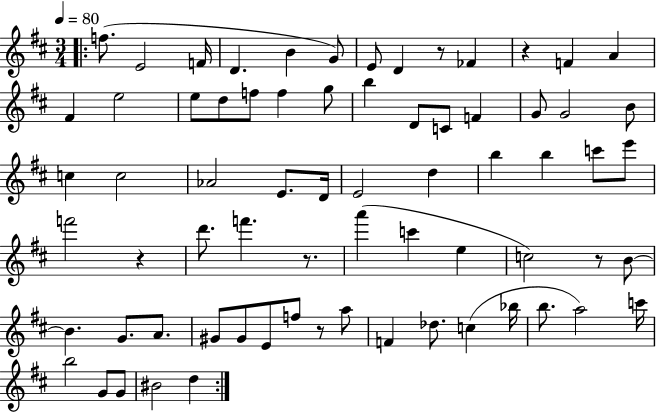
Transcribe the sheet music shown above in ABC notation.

X:1
T:
M:3/4
L:1/8
Q:1/4=80
K:D
|: (=f3/2 E4 =F/2 | D3 B2 G) | E D2 z _F2 | z2 =F2 A2 |
F2 e4 | e d =f =f2 g | b2 D =C =F2 | G G4 B |
=c2 =c4 | _A4 E3/2 D/2 | E4 d2 | b2 b2 =c' e' |
=f'4 z2 | d'3/2 =f'3 z3/2 | (a'2 =c'2 e2 | =c4) z B- |
B3 G3/2 A3/2 | ^G ^G E =f z a | =F2 _d3/2 (=c2 _b/2 | b3/2 a4) =c'/2 |
b4 G G | ^B4 d2 :|